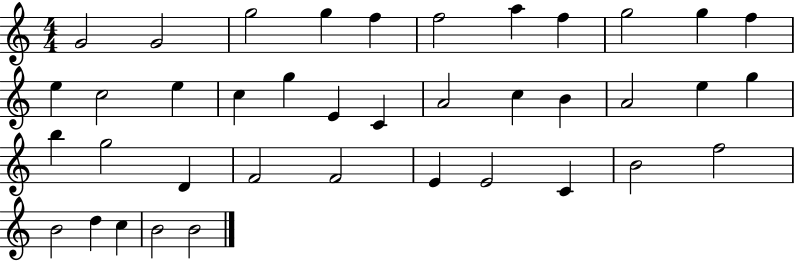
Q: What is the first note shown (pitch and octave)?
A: G4